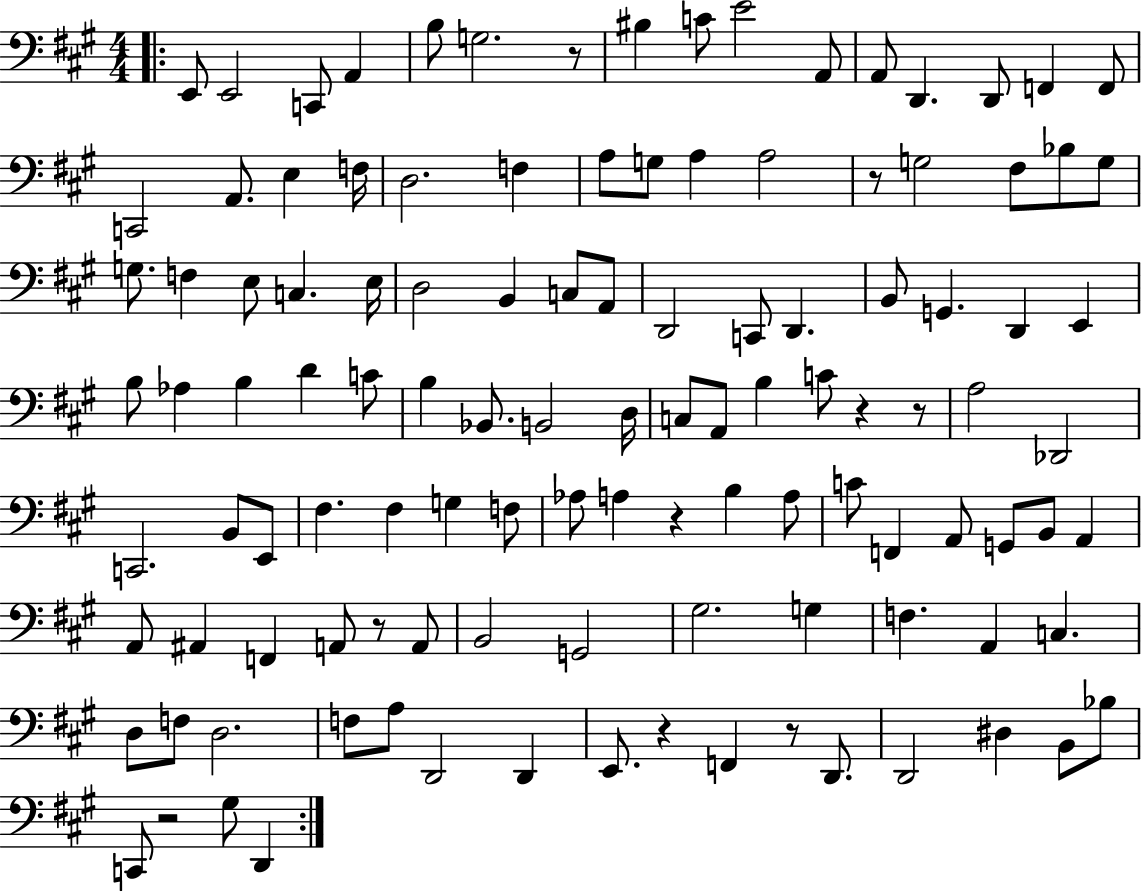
E2/e E2/h C2/e A2/q B3/e G3/h. R/e B#3/q C4/e E4/h A2/e A2/e D2/q. D2/e F2/q F2/e C2/h A2/e. E3/q F3/s D3/h. F3/q A3/e G3/e A3/q A3/h R/e G3/h F#3/e Bb3/e G3/e G3/e. F3/q E3/e C3/q. E3/s D3/h B2/q C3/e A2/e D2/h C2/e D2/q. B2/e G2/q. D2/q E2/q B3/e Ab3/q B3/q D4/q C4/e B3/q Bb2/e. B2/h D3/s C3/e A2/e B3/q C4/e R/q R/e A3/h Db2/h C2/h. B2/e E2/e F#3/q. F#3/q G3/q F3/e Ab3/e A3/q R/q B3/q A3/e C4/e F2/q A2/e G2/e B2/e A2/q A2/e A#2/q F2/q A2/e R/e A2/e B2/h G2/h G#3/h. G3/q F3/q. A2/q C3/q. D3/e F3/e D3/h. F3/e A3/e D2/h D2/q E2/e. R/q F2/q R/e D2/e. D2/h D#3/q B2/e Bb3/e C2/e R/h G#3/e D2/q